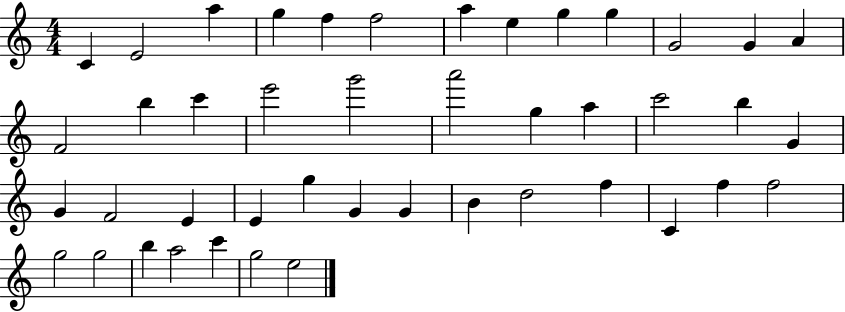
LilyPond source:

{
  \clef treble
  \numericTimeSignature
  \time 4/4
  \key c \major
  c'4 e'2 a''4 | g''4 f''4 f''2 | a''4 e''4 g''4 g''4 | g'2 g'4 a'4 | \break f'2 b''4 c'''4 | e'''2 g'''2 | a'''2 g''4 a''4 | c'''2 b''4 g'4 | \break g'4 f'2 e'4 | e'4 g''4 g'4 g'4 | b'4 d''2 f''4 | c'4 f''4 f''2 | \break g''2 g''2 | b''4 a''2 c'''4 | g''2 e''2 | \bar "|."
}